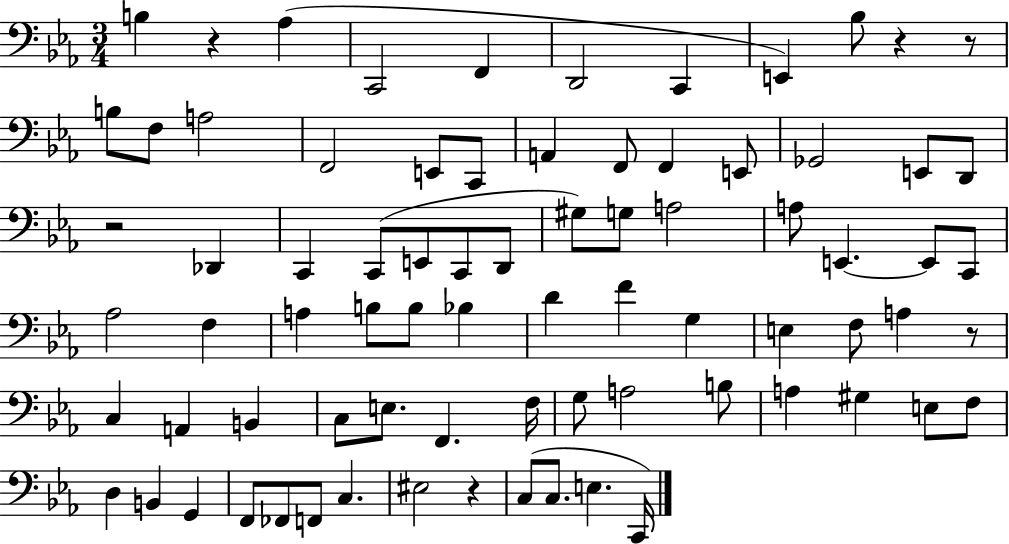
{
  \clef bass
  \numericTimeSignature
  \time 3/4
  \key ees \major
  b4 r4 aes4( | c,2 f,4 | d,2 c,4 | e,4) bes8 r4 r8 | \break b8 f8 a2 | f,2 e,8 c,8 | a,4 f,8 f,4 e,8 | ges,2 e,8 d,8 | \break r2 des,4 | c,4 c,8( e,8 c,8 d,8 | gis8) g8 a2 | a8 e,4.~ e,8 c,8 | \break aes2 f4 | a4 b8 b8 bes4 | d'4 f'4 g4 | e4 f8 a4 r8 | \break c4 a,4 b,4 | c8 e8. f,4. f16 | g8 a2 b8 | a4 gis4 e8 f8 | \break d4 b,4 g,4 | f,8 fes,8 f,8 c4. | eis2 r4 | c8( c8. e4. c,16) | \break \bar "|."
}